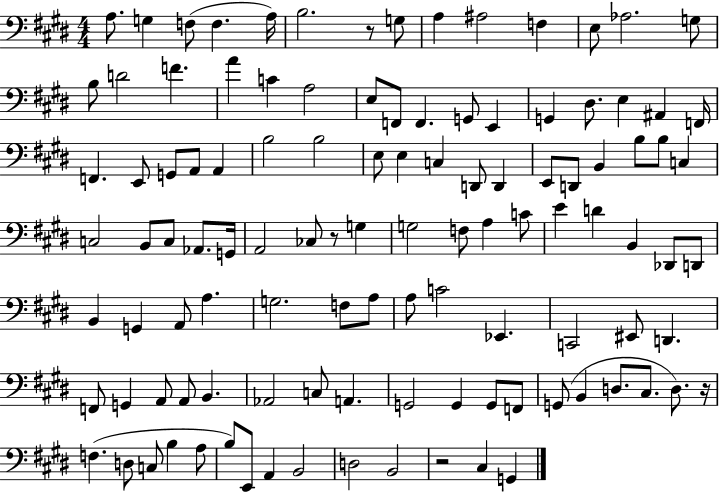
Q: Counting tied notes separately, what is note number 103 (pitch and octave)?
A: B2